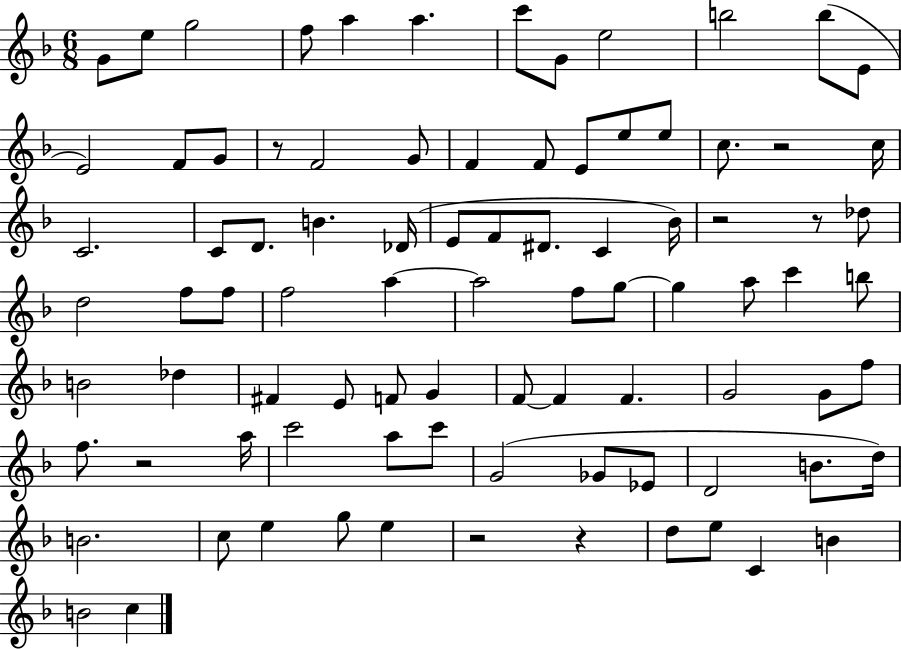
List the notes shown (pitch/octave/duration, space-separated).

G4/e E5/e G5/h F5/e A5/q A5/q. C6/e G4/e E5/h B5/h B5/e E4/e E4/h F4/e G4/e R/e F4/h G4/e F4/q F4/e E4/e E5/e E5/e C5/e. R/h C5/s C4/h. C4/e D4/e. B4/q. Db4/s E4/e F4/e D#4/e. C4/q Bb4/s R/h R/e Db5/e D5/h F5/e F5/e F5/h A5/q A5/h F5/e G5/e G5/q A5/e C6/q B5/e B4/h Db5/q F#4/q E4/e F4/e G4/q F4/e F4/q F4/q. G4/h G4/e F5/e F5/e. R/h A5/s C6/h A5/e C6/e G4/h Gb4/e Eb4/e D4/h B4/e. D5/s B4/h. C5/e E5/q G5/e E5/q R/h R/q D5/e E5/e C4/q B4/q B4/h C5/q